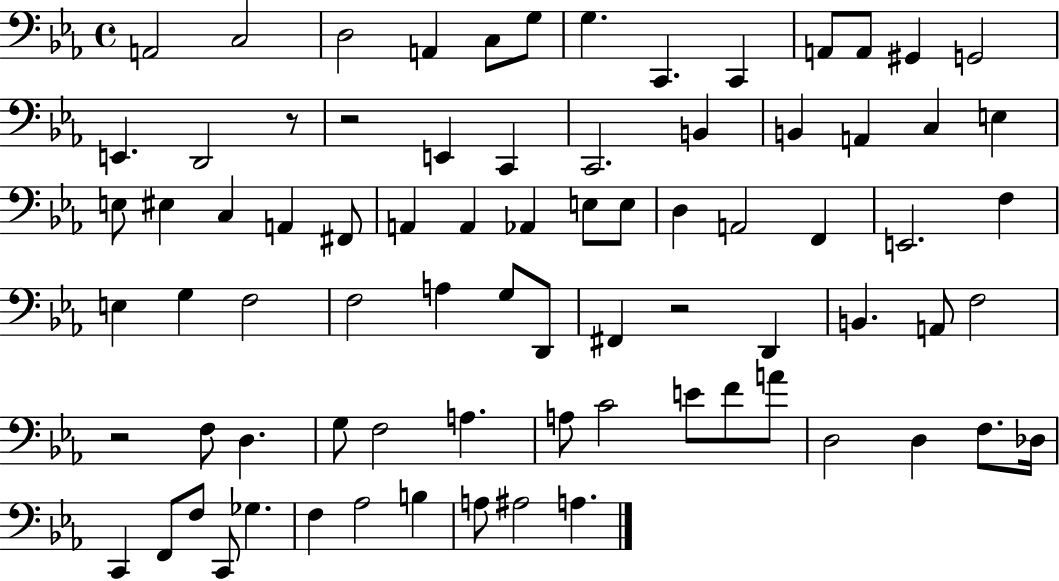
A2/h C3/h D3/h A2/q C3/e G3/e G3/q. C2/q. C2/q A2/e A2/e G#2/q G2/h E2/q. D2/h R/e R/h E2/q C2/q C2/h. B2/q B2/q A2/q C3/q E3/q E3/e E#3/q C3/q A2/q F#2/e A2/q A2/q Ab2/q E3/e E3/e D3/q A2/h F2/q E2/h. F3/q E3/q G3/q F3/h F3/h A3/q G3/e D2/e F#2/q R/h D2/q B2/q. A2/e F3/h R/h F3/e D3/q. G3/e F3/h A3/q. A3/e C4/h E4/e F4/e A4/e D3/h D3/q F3/e. Db3/s C2/q F2/e F3/e C2/e Gb3/q. F3/q Ab3/h B3/q A3/e A#3/h A3/q.